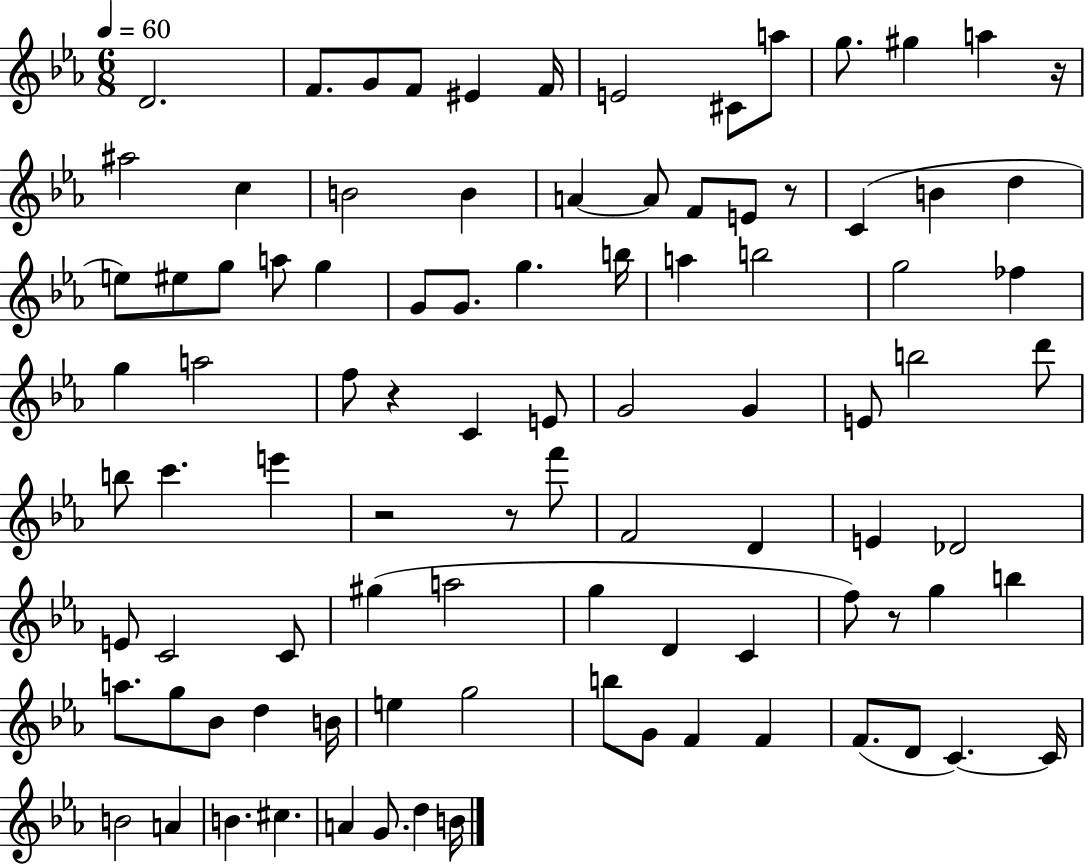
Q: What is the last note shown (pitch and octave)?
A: B4